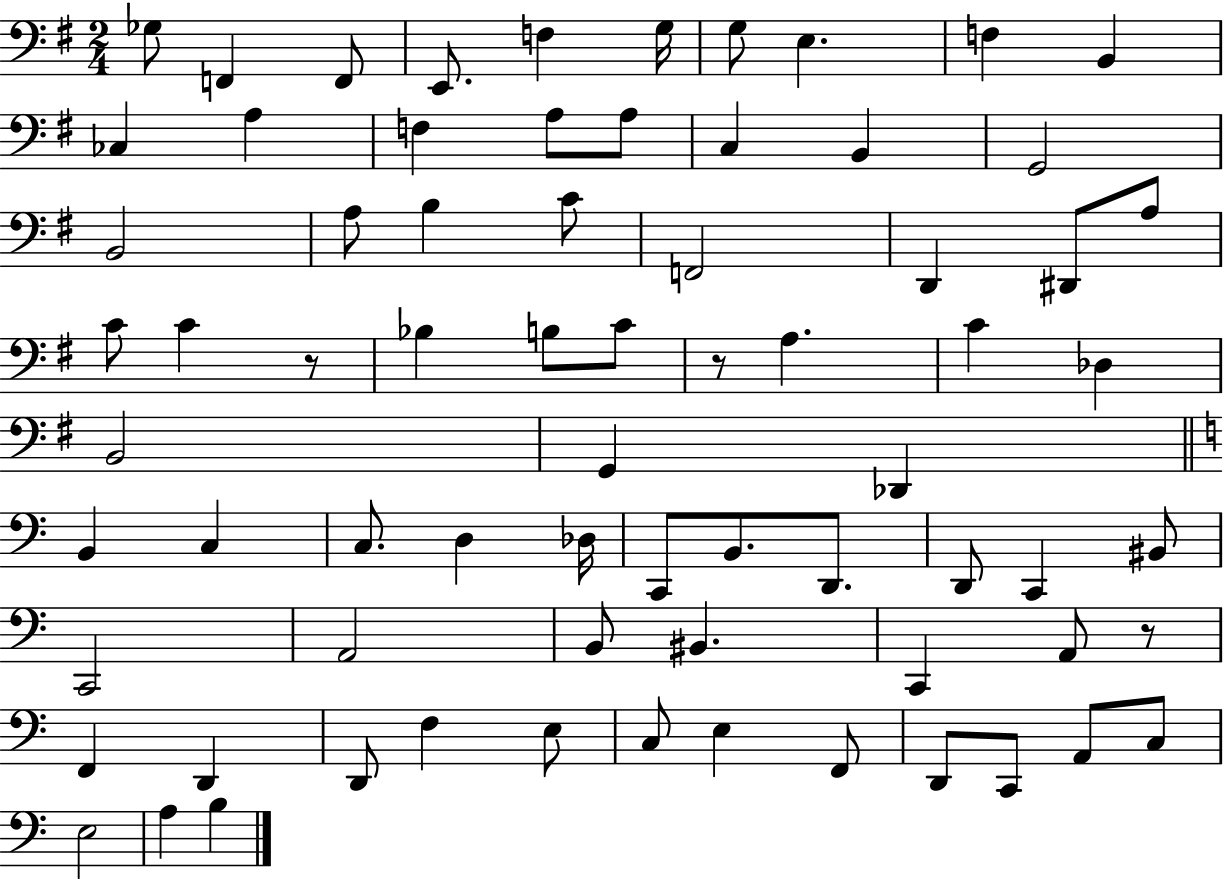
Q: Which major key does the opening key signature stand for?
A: G major